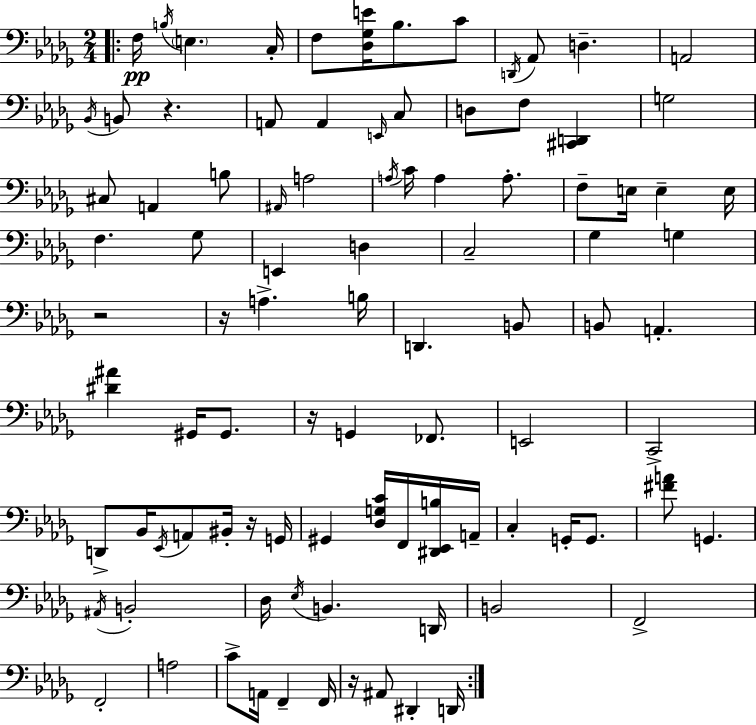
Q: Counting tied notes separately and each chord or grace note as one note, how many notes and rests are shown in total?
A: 94